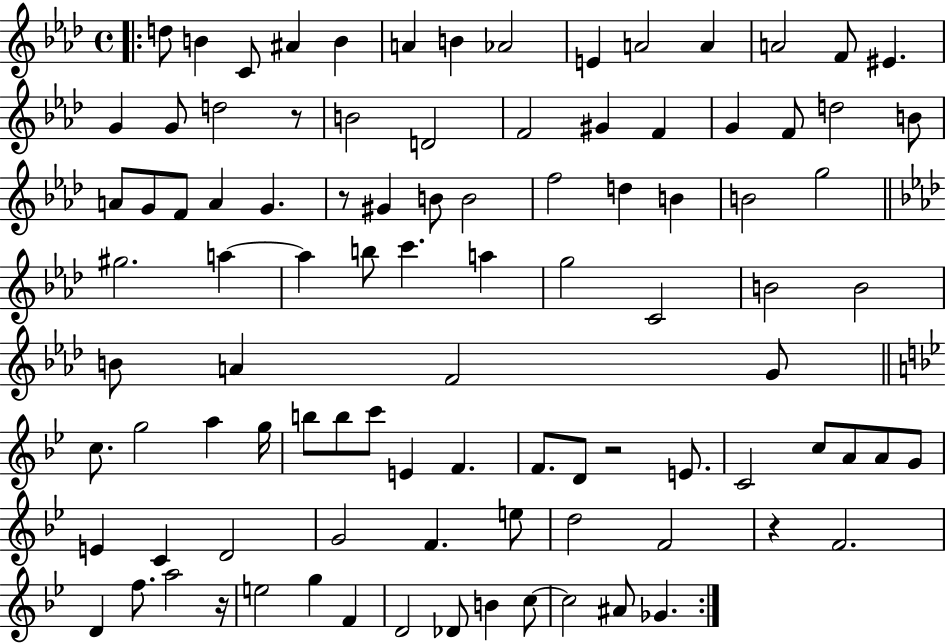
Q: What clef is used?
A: treble